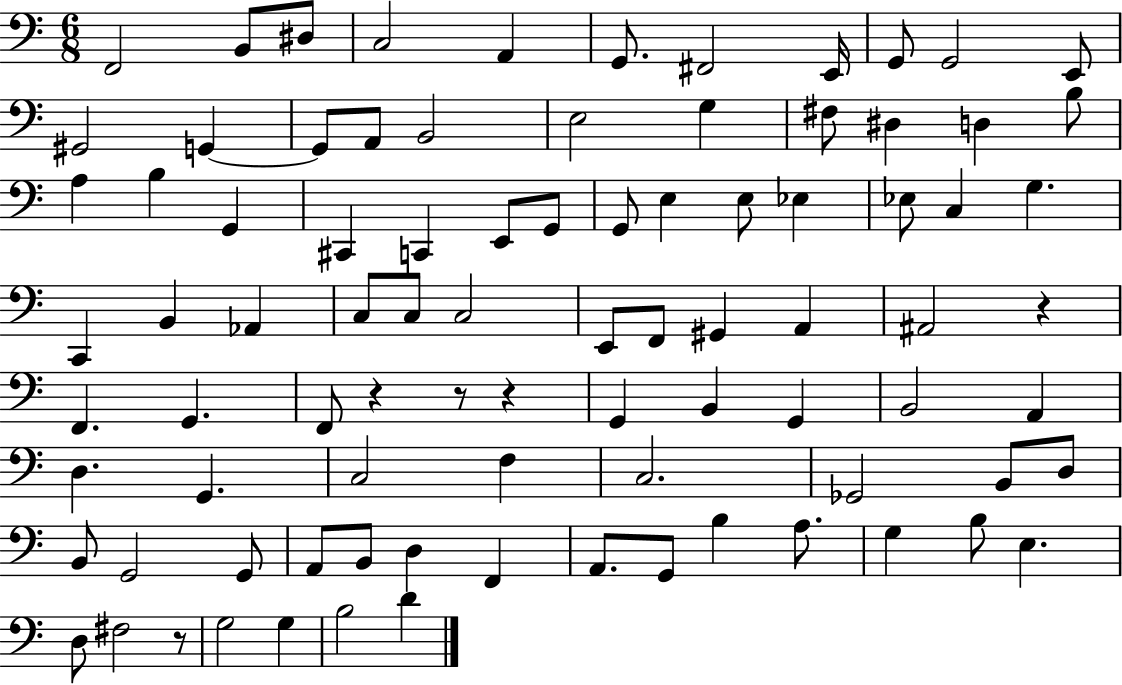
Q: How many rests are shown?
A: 5